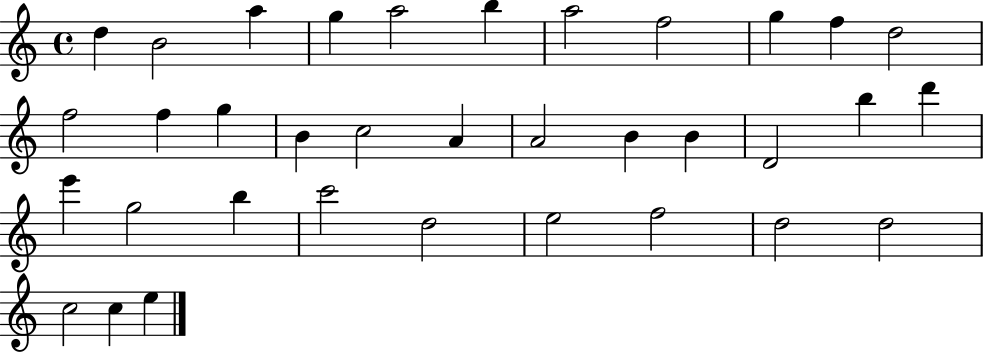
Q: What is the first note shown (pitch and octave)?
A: D5